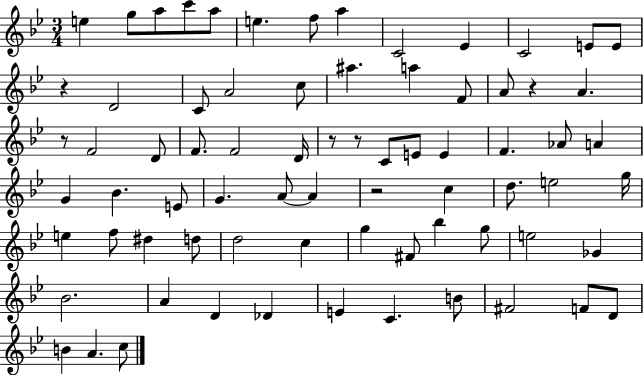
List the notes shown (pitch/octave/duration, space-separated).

E5/q G5/e A5/e C6/e A5/e E5/q. F5/e A5/q C4/h Eb4/q C4/h E4/e E4/e R/q D4/h C4/e A4/h C5/e A#5/q. A5/q F4/e A4/e R/q A4/q. R/e F4/h D4/e F4/e. F4/h D4/s R/e R/e C4/e E4/e E4/q F4/q. Ab4/e A4/q G4/q Bb4/q. E4/e G4/q. A4/e A4/q R/h C5/q D5/e. E5/h G5/s E5/q F5/e D#5/q D5/e D5/h C5/q G5/q F#4/e Bb5/q G5/e E5/h Gb4/q Bb4/h. A4/q D4/q Db4/q E4/q C4/q. B4/e F#4/h F4/e D4/e B4/q A4/q. C5/e